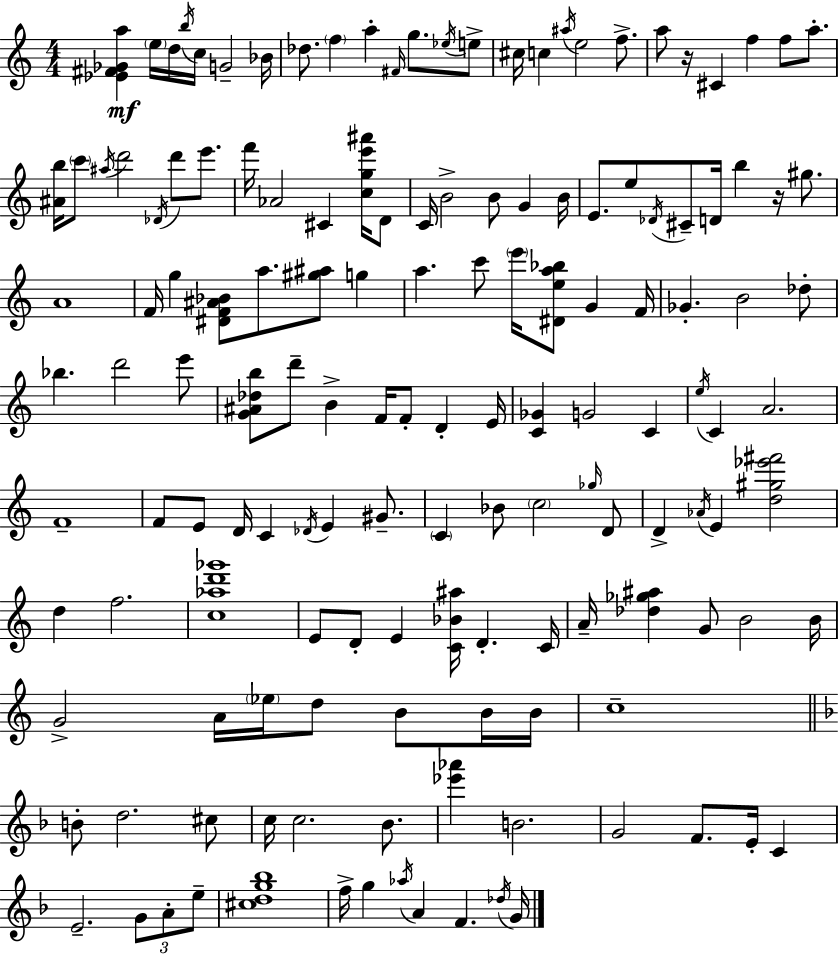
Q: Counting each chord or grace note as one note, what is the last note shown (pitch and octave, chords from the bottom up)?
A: G4